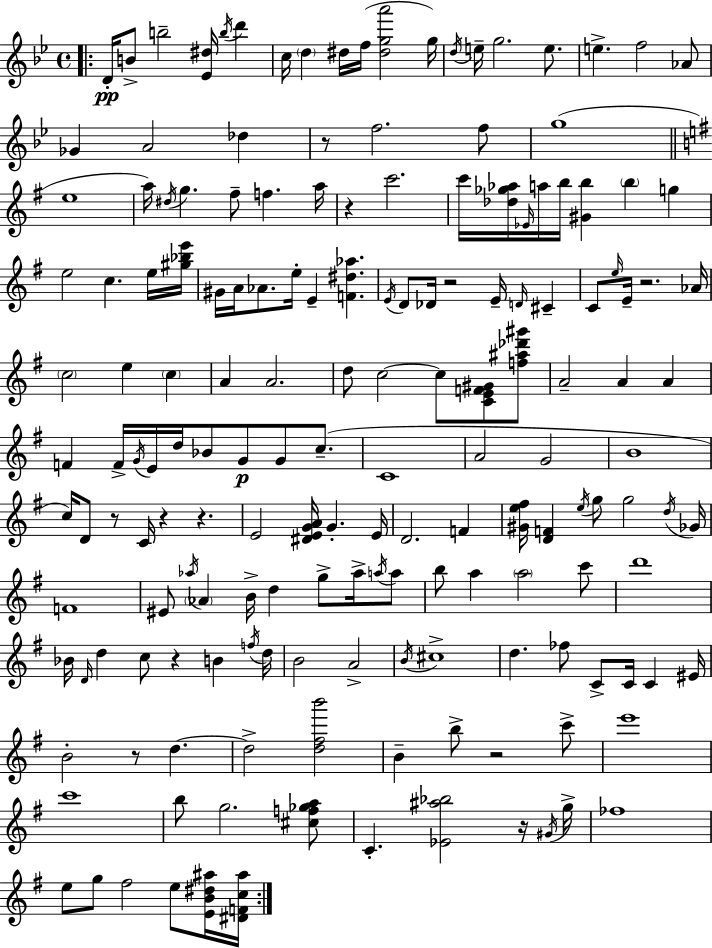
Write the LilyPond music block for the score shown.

{
  \clef treble
  \time 4/4
  \defaultTimeSignature
  \key g \minor
  \repeat volta 2 { \bar ".|:" d'16-.\pp b'8-> b''2-- <ees' dis''>16 \acciaccatura { b''16 } d'''4 | c''16 \parenthesize d''4 dis''16 f''16( <dis'' g'' a'''>2 g''16) | \acciaccatura { d''16 } e''16-- g''2. e''8. | e''4.-> f''2 aes'8 | \break ges'4 a'2 des''4 | r8 f''2. f''8 | g''1( | \bar "||" \break \key g \major e''1 | a''16) \acciaccatura { dis''16 } g''4. fis''8-- f''4. a''16 | r4 c'''2. | c'''16 <des'' ges'' aes''>16 \grace { ees'16 } a''16 b''16 <gis' b''>4 \parenthesize b''4 g''4 | \break e''2 c''4. e''16 <gis'' bes'' e'''>16 | gis'16 a'16 aes'8. e''16-. e'4-- <f' dis'' aes''>4. | \acciaccatura { e'16 } d'8 des'16 r2 e'16-- \grace { d'16 } cis'4-- | c'8 \grace { e''16 } e'16-- r2. aes'16 | \break \parenthesize c''2 e''4 \parenthesize c''4 | a'4 a'2. | d''8 c''2~ c''8 <c' e' f' gis'>8 <f'' ais'' des''' gis'''>8 | a'2-- a'4 a'4 | \break f'4 f'16-> \acciaccatura { g'16 } e'16 d''16 bes'8 g'8\p g'8 c''8.--( | c'1 | a'2 g'2 | b'1 | \break c''16) d'8 r8 c'16 r4 r4. | e'2 <dis' e' g' a'>16 g'4.-. e'16 | d'2. f'4 | <gis' e'' fis''>16 <d' f'>4 \acciaccatura { e''16 } g''8 g''2 \acciaccatura { d''16 } ges'16 | \break f'1 | eis'8 \acciaccatura { aes''16 } \parenthesize aes'4 b'16-> d''4 g''8-> aes''16-> \acciaccatura { a''16 } a''8 | b''8 a''4 \parenthesize a''2 c'''8 | d'''1 | \break bes'16 \grace { d'16 } d''4 c''8 r4 b'4 \acciaccatura { f''16 } d''16 | b'2 a'2-> | \acciaccatura { b'16 } cis''1-> | d''4. fes''8 c'8-> c'16 c'4 eis'16 | \break b'2-. r8 d''4.~ | d''2-> <d'' fis'' b'''>2 | b'4-- b''8-> r2 c'''8-> | e'''1 | \break c'''1 | b''8 g''2. <cis'' f'' ges'' a''>8 | c'4.-. <ees' ais'' bes''>2 r16 \acciaccatura { gis'16 } g''16-> | fes''1 | \break e''8 g''8 fis''2 e''8 <e' b' dis'' ais''>16 <dis' f' c'' ais''>16 | }
}